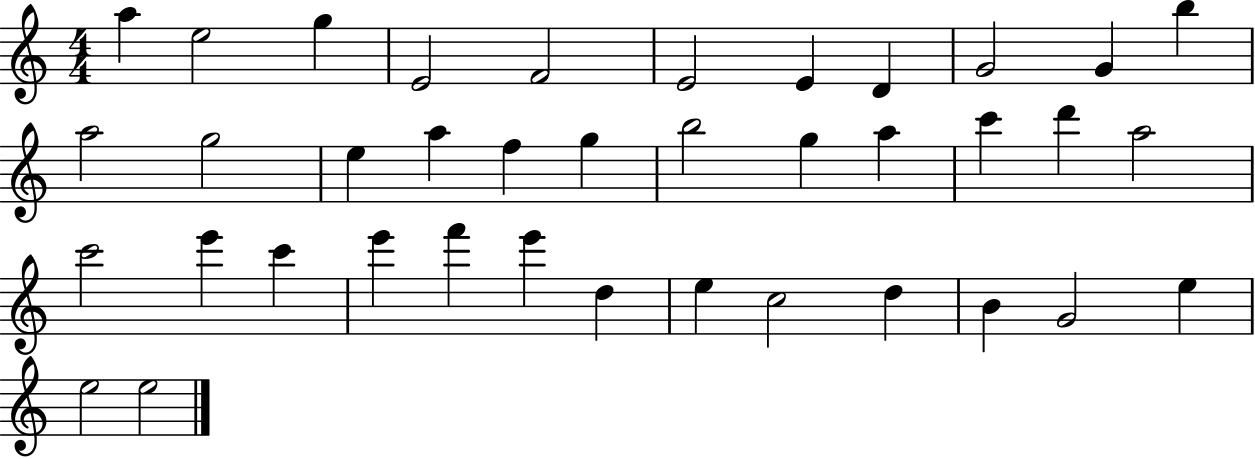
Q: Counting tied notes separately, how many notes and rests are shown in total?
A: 38